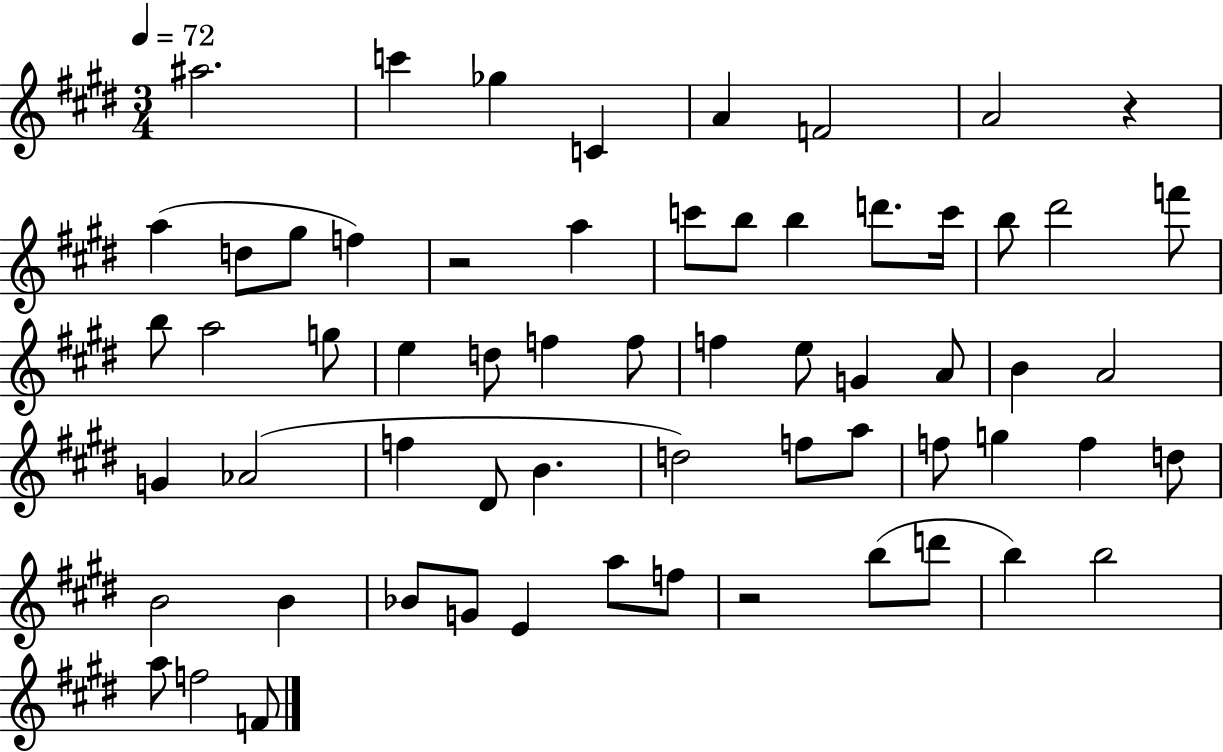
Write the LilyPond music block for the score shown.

{
  \clef treble
  \numericTimeSignature
  \time 3/4
  \key e \major
  \tempo 4 = 72
  ais''2. | c'''4 ges''4 c'4 | a'4 f'2 | a'2 r4 | \break a''4( d''8 gis''8 f''4) | r2 a''4 | c'''8 b''8 b''4 d'''8. c'''16 | b''8 dis'''2 f'''8 | \break b''8 a''2 g''8 | e''4 d''8 f''4 f''8 | f''4 e''8 g'4 a'8 | b'4 a'2 | \break g'4 aes'2( | f''4 dis'8 b'4. | d''2) f''8 a''8 | f''8 g''4 f''4 d''8 | \break b'2 b'4 | bes'8 g'8 e'4 a''8 f''8 | r2 b''8( d'''8 | b''4) b''2 | \break a''8 f''2 f'8 | \bar "|."
}